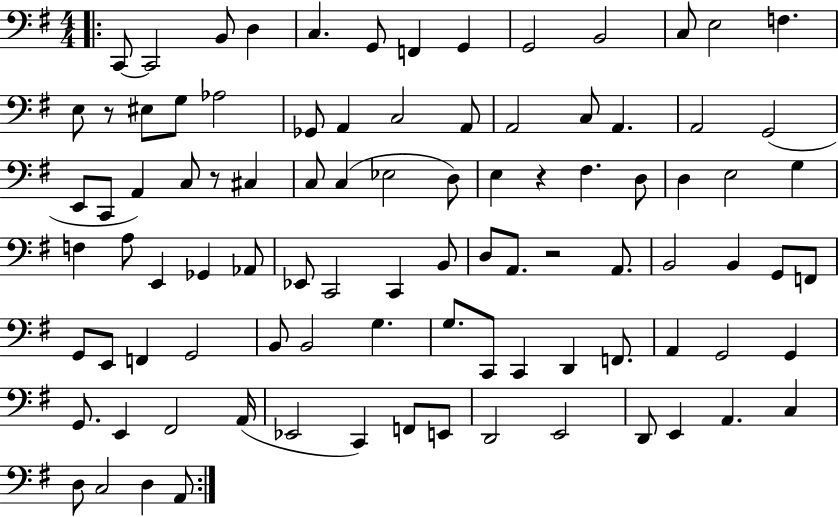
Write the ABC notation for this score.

X:1
T:
M:4/4
L:1/8
K:G clef=bass
|: C,,- C,,4 B,, D,2 | C,3 G,, =F,,2 G,,2 | G,,4 B,,4 | C, E,4 =F,3 |
E, z ^E, G, _A,4 | _G,, A,,2 C,4 A,, | A,,4 C, A,,3 | A,,4 (G,,4 |
E,, C,, A,,2) C, z ^C,2 | C, (C,2 _E,4 D,) | E,2 z2 F,3 D, | D,2 E,4 G,2 |
=F,2 A, E,,2 _G,,2 _A,, | _E,, C,,4 C,,2 B,, | D, A,,3/2 z4 A,,3/2 | B,,4 B,,2 G,, =F,, |
G,, E,, =F,,2 G,,4 | B,, B,,4 G,3 | G,3/2 C,, C,,2 D,,2 =F,,3/2 | A,,2 G,,4 G,,2 |
G,,3/2 E,,2 F,,4 (A,,/2 | _E,,4 C,,2) =F,, =E,, | D,,4 E,,4 | D,, E,,2 A,,3 C,2 |
D, C,4 D,2 A,, :|